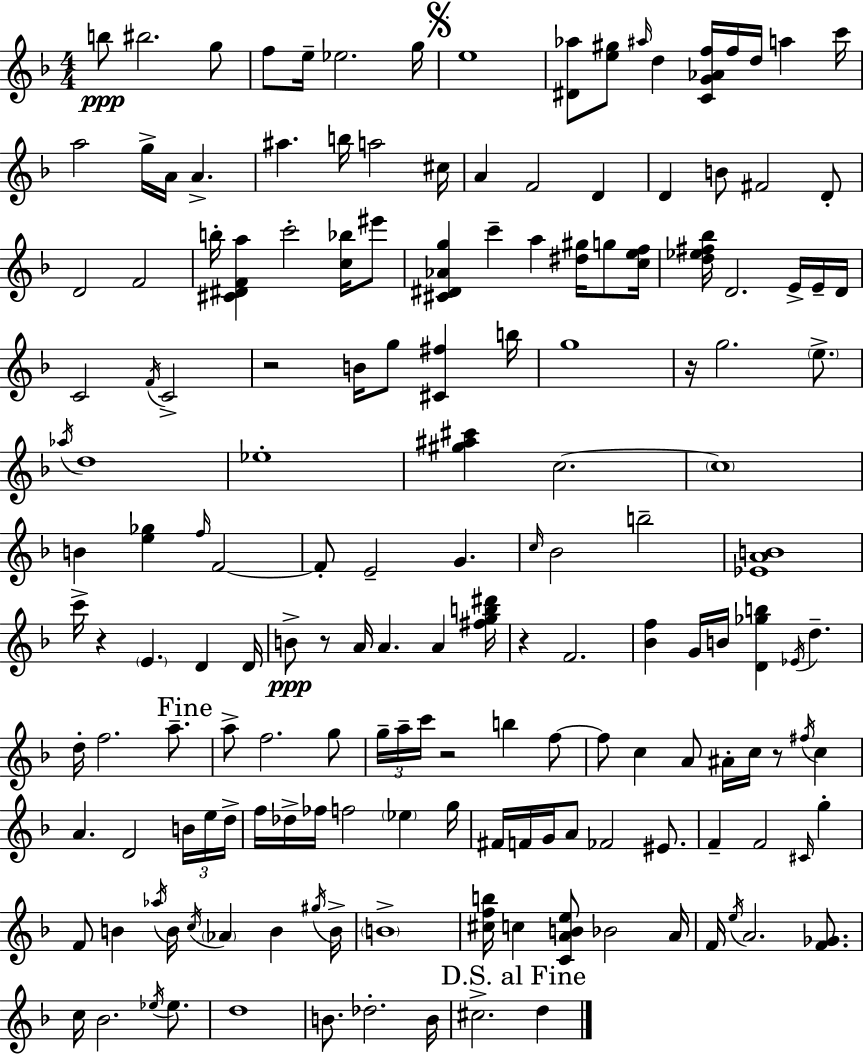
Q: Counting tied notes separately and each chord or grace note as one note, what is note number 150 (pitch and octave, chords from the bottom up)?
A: A4